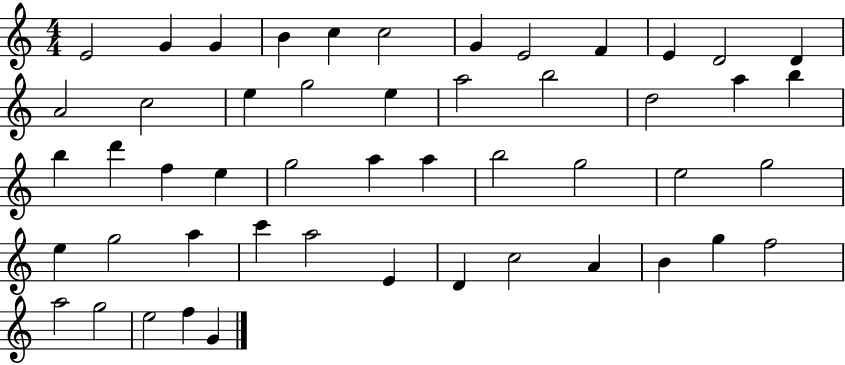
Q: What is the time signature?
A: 4/4